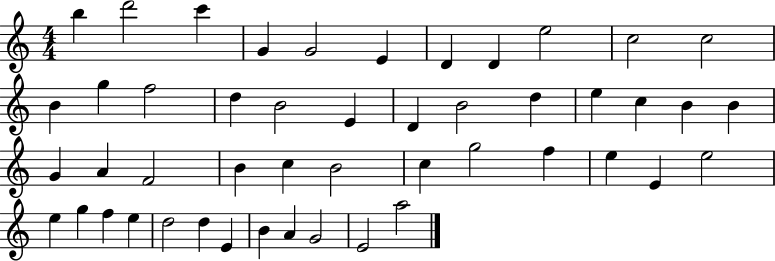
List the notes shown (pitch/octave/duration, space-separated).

B5/q D6/h C6/q G4/q G4/h E4/q D4/q D4/q E5/h C5/h C5/h B4/q G5/q F5/h D5/q B4/h E4/q D4/q B4/h D5/q E5/q C5/q B4/q B4/q G4/q A4/q F4/h B4/q C5/q B4/h C5/q G5/h F5/q E5/q E4/q E5/h E5/q G5/q F5/q E5/q D5/h D5/q E4/q B4/q A4/q G4/h E4/h A5/h